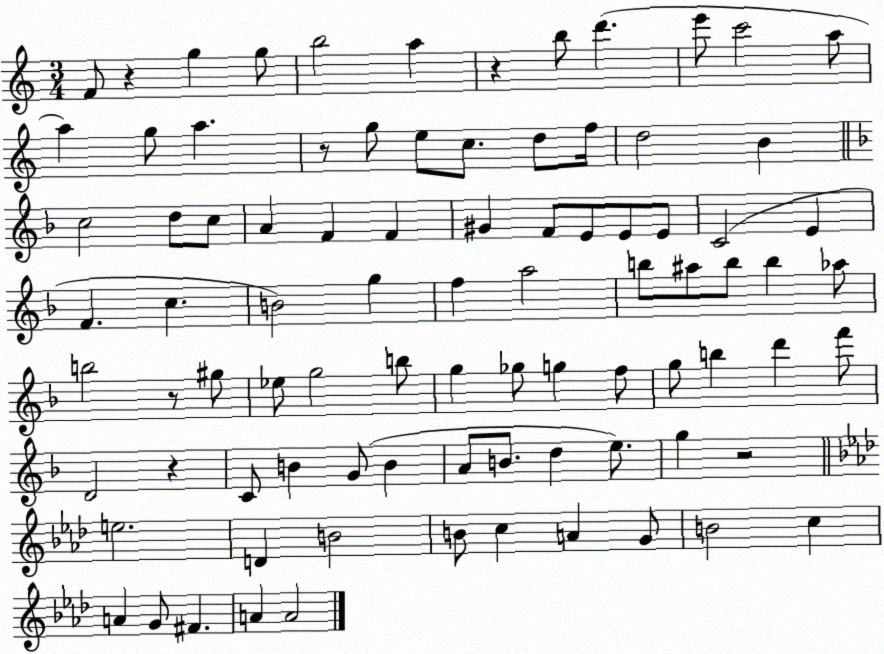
X:1
T:
M:3/4
L:1/8
K:C
F z2 g2 g | b4 a2 | z2 b (d'3 | e' c'4 a |
a2) g a3 | z g e c3/2 d f/2 | d4 B2 ||
K:F
c4 d c | A2 F2 F2 | ^G2 F E E E | (C4 E2 |
F3 c3 | =B4) g2 | f2 a4 | =b ^a =b =b2 _a |
=b4 z ^g | _e g4 =b | g2 _g =g2 f | g =b2 d'2 f' |
D4 z2 | C =B2 (G =B2 | A =B3/2 d2 e3/2) | g2 z4 ||
K:Fm
=e6 | =D2 =B4 | =B c2 =A2 G | =B4 c2 |
=A2 G ^F3 | =A2 =A4 |]